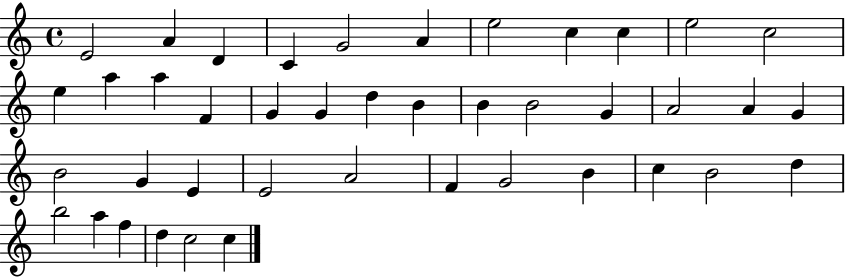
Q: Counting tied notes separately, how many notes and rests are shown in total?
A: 42